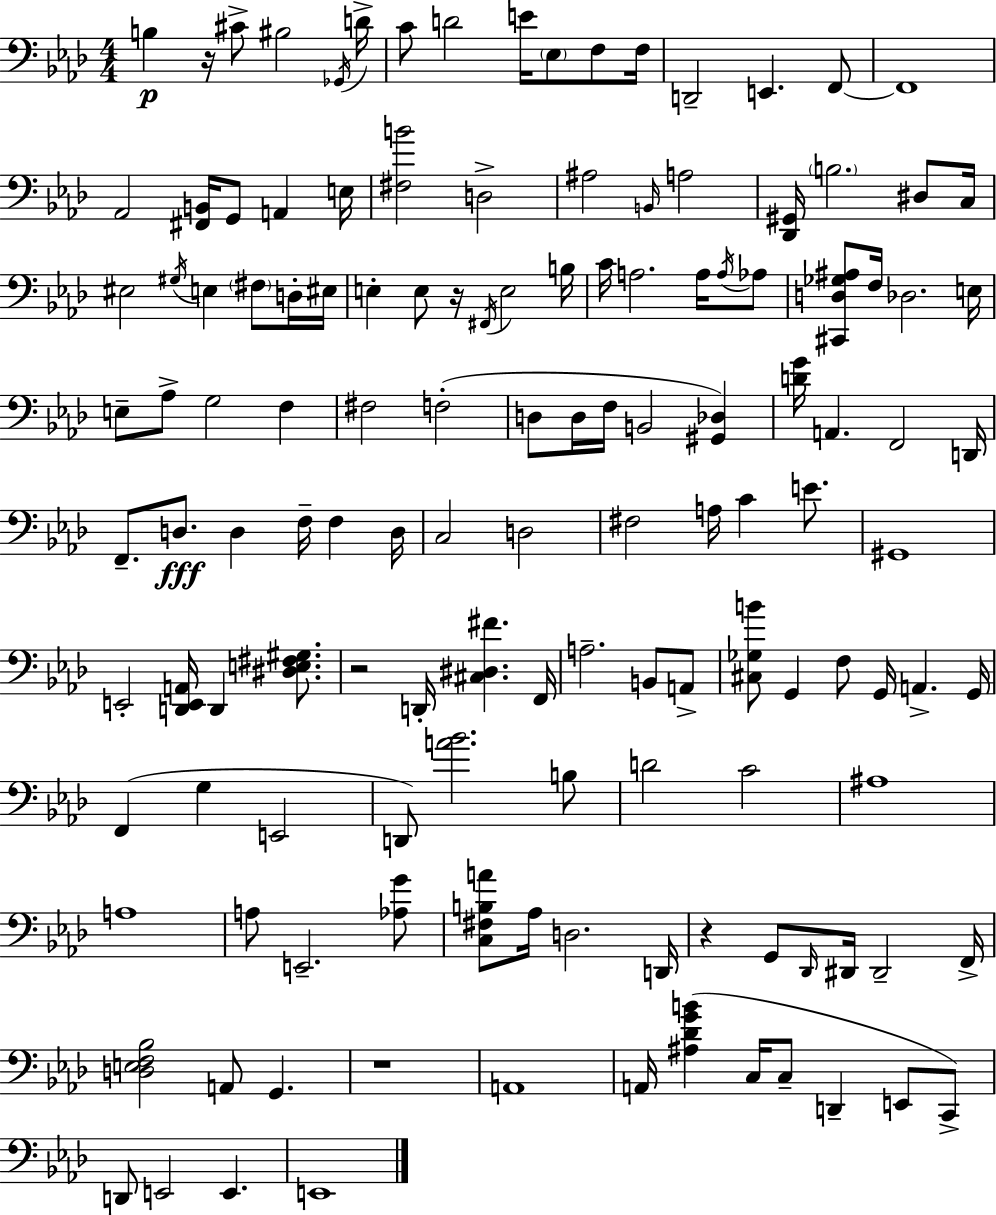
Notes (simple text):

B3/q R/s C#4/e B#3/h {Gb2/s} D4/s C4/e D4/h E4/s Eb3/e F3/e F3/s D2/h E2/q. F2/e F2/w Ab2/h [F#2,B2]/s G2/e A2/q E3/s [F#3,B4]/h D3/h A#3/h {B2/s} A3/h [Db2,G#2]/s B3/h. D#3/e C3/s E#3/h {G#3/s} E3/q F#3/e D3/s E#3/s E3/q E3/e R/s {F#2/s} E3/h B3/s C4/s A3/h. A3/s {A3/s} Ab3/e [C#2,D3,Gb3,A#3]/e F3/s Db3/h. E3/s E3/e Ab3/e G3/h F3/q F#3/h F3/h D3/e D3/s F3/s B2/h [G#2,Db3]/q [D4,G4]/s A2/q. F2/h D2/s F2/e. D3/e. D3/q F3/s F3/q D3/s C3/h D3/h F#3/h A3/s C4/q E4/e. G#2/w E2/h [D2,E2,A2]/s D2/q [D#3,E3,F#3,G#3]/e. R/h D2/s [C#3,D#3,F#4]/q. F2/s A3/h. B2/e A2/e [C#3,Gb3,B4]/e G2/q F3/e G2/s A2/q. G2/s F2/q G3/q E2/h D2/e [A4,Bb4]/h. B3/e D4/h C4/h A#3/w A3/w A3/e E2/h. [Ab3,G4]/e [C3,F#3,B3,A4]/e Ab3/s D3/h. D2/s R/q G2/e {Db2/s} D#2/s D#2/h F2/s [D3,E3,F3,Bb3]/h A2/e G2/q. R/w A2/w A2/s [A#3,Db4,G4,B4]/q C3/s C3/e D2/q E2/e C2/e D2/e E2/h E2/q. E2/w